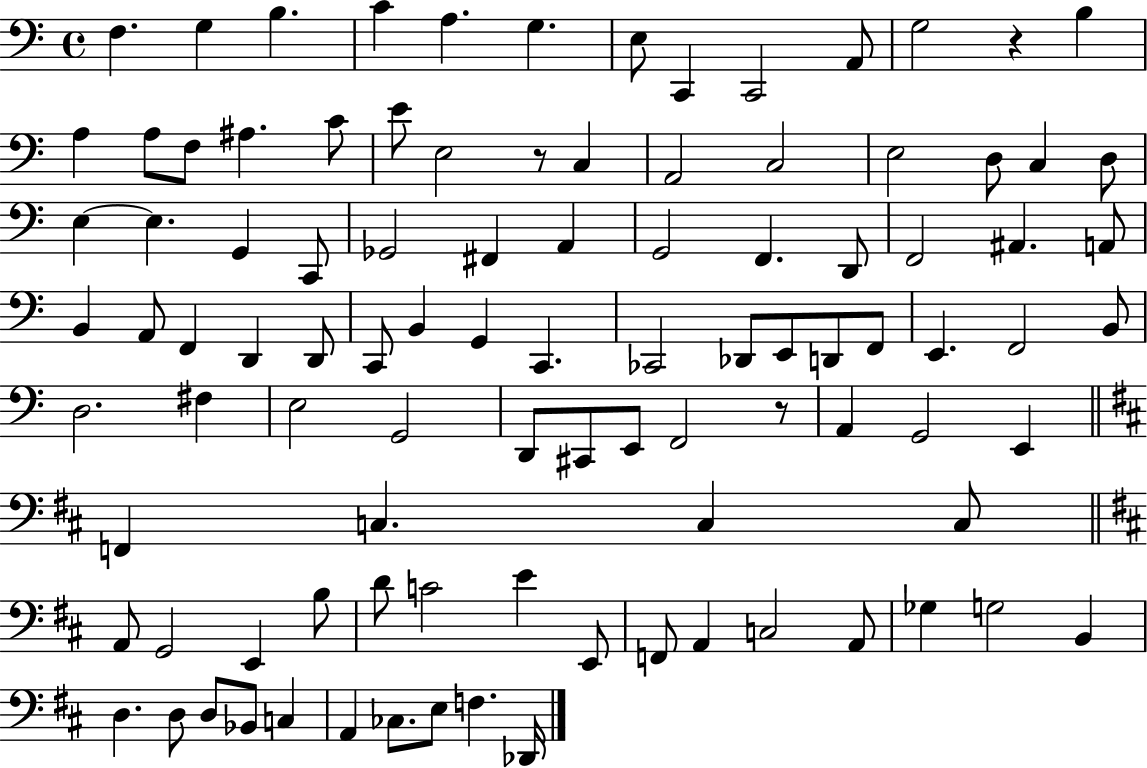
{
  \clef bass
  \time 4/4
  \defaultTimeSignature
  \key c \major
  f4. g4 b4. | c'4 a4. g4. | e8 c,4 c,2 a,8 | g2 r4 b4 | \break a4 a8 f8 ais4. c'8 | e'8 e2 r8 c4 | a,2 c2 | e2 d8 c4 d8 | \break e4~ e4. g,4 c,8 | ges,2 fis,4 a,4 | g,2 f,4. d,8 | f,2 ais,4. a,8 | \break b,4 a,8 f,4 d,4 d,8 | c,8 b,4 g,4 c,4. | ces,2 des,8 e,8 d,8 f,8 | e,4. f,2 b,8 | \break d2. fis4 | e2 g,2 | d,8 cis,8 e,8 f,2 r8 | a,4 g,2 e,4 | \break \bar "||" \break \key d \major f,4 c4. c4 c8 | \bar "||" \break \key d \major a,8 g,2 e,4 b8 | d'8 c'2 e'4 e,8 | f,8 a,4 c2 a,8 | ges4 g2 b,4 | \break d4. d8 d8 bes,8 c4 | a,4 ces8. e8 f4. des,16 | \bar "|."
}